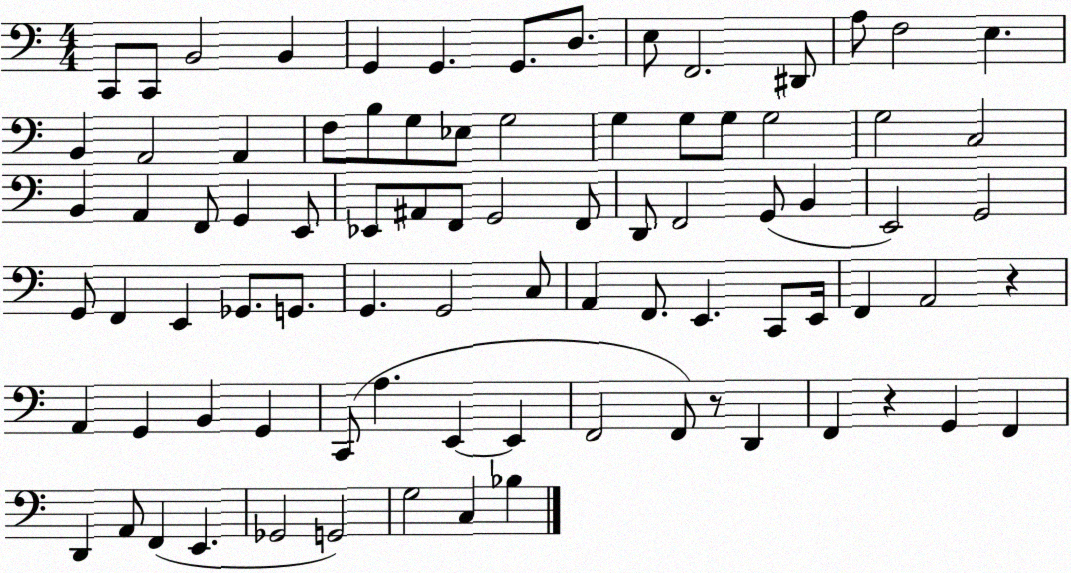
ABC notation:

X:1
T:
M:4/4
L:1/8
K:C clef=bass
C,, C,, B,,4 B,,2 | G,,2 G,,3 G,,3/2 D,3/2 | E, F,,6 ^D,, | A, F,4 E,3 |
B,,2 A,,4 A,,2 | F, B, G, _E, G,4 | G,2 G, G, G,4 | G,4 C,4 |
B,,2 A,,2 F,, G,,2 E,, | _E,, ^A,, F,, G,,4 F,, | D,, F,,4 (G,, B,,2 | E,,4) G,,4 |
G,, F,,2 E,,2 _G,,3/2 =G,,3/2 | G,,3 G,,4 C, | A,,2 F,,3/2 E,,3 C,, E,,/2 | F,,2 A,,4 z2 |
A,,2 G,,2 B,,2 G,,2 | (C,, A,3 E,,2- E,,2 | F,,4 F,,) z D,,2 | F,,2 z2 G,,2 F,,2 |
D,,2 A,, (F,,2 E,,3 | _G,,4 =G,,4) | G,4 C,2 _B,2 |]